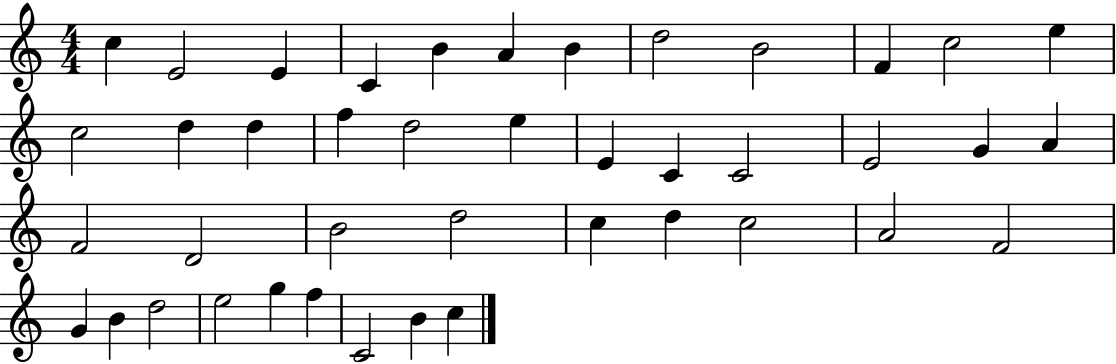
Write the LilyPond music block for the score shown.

{
  \clef treble
  \numericTimeSignature
  \time 4/4
  \key c \major
  c''4 e'2 e'4 | c'4 b'4 a'4 b'4 | d''2 b'2 | f'4 c''2 e''4 | \break c''2 d''4 d''4 | f''4 d''2 e''4 | e'4 c'4 c'2 | e'2 g'4 a'4 | \break f'2 d'2 | b'2 d''2 | c''4 d''4 c''2 | a'2 f'2 | \break g'4 b'4 d''2 | e''2 g''4 f''4 | c'2 b'4 c''4 | \bar "|."
}